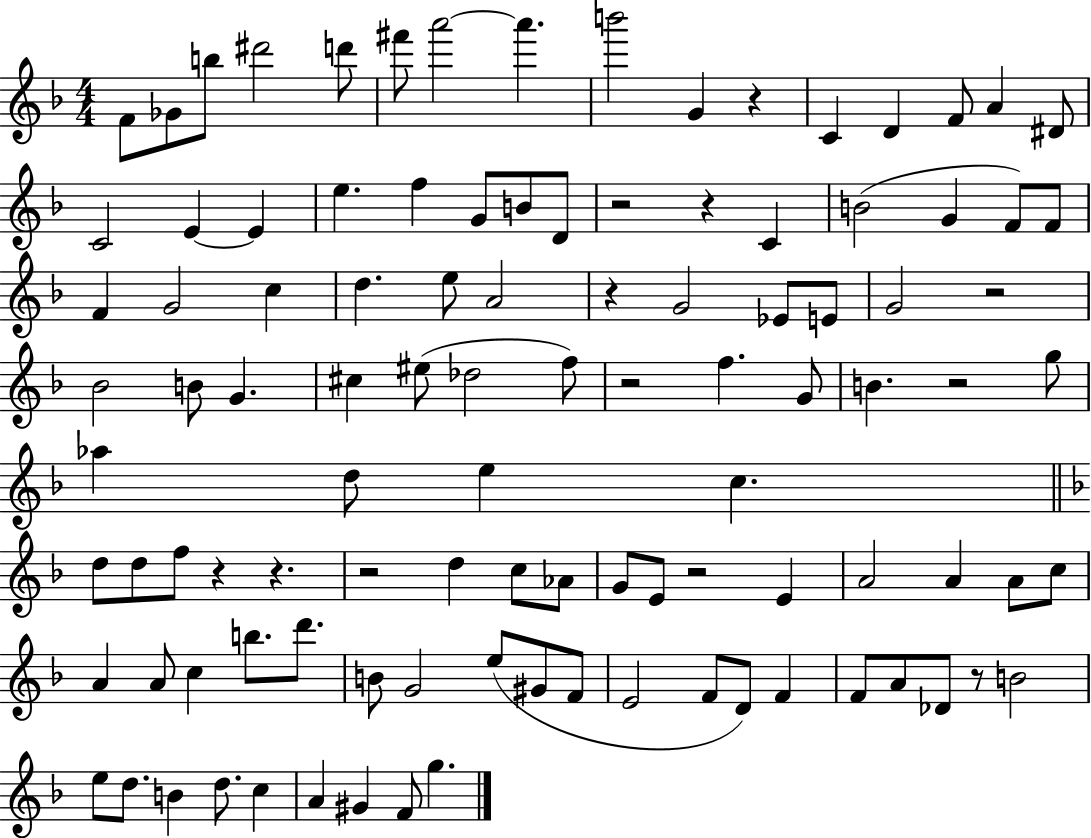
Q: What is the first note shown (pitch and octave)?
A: F4